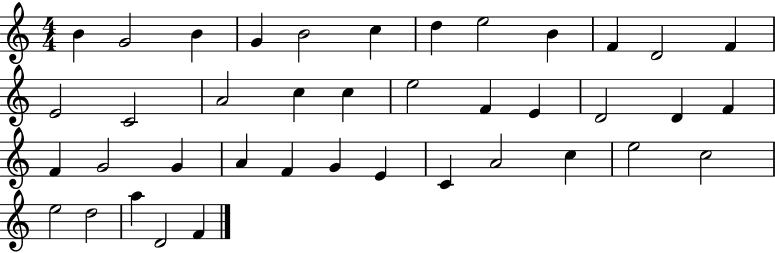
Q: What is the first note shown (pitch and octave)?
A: B4